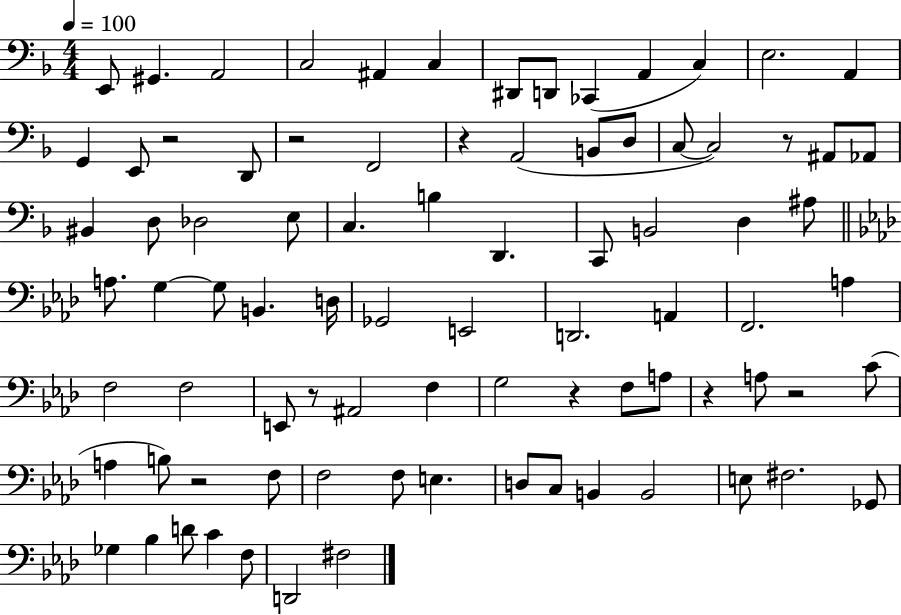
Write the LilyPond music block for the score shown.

{
  \clef bass
  \numericTimeSignature
  \time 4/4
  \key f \major
  \tempo 4 = 100
  e,8 gis,4. a,2 | c2 ais,4 c4 | dis,8 d,8 ces,4( a,4 c4) | e2. a,4 | \break g,4 e,8 r2 d,8 | r2 f,2 | r4 a,2( b,8 d8 | c8~ c2) r8 ais,8 aes,8 | \break bis,4 d8 des2 e8 | c4. b4 d,4. | c,8 b,2 d4 ais8 | \bar "||" \break \key aes \major a8. g4~ g8 b,4. d16 | ges,2 e,2 | d,2. a,4 | f,2. a4 | \break f2 f2 | e,8 r8 ais,2 f4 | g2 r4 f8 a8 | r4 a8 r2 c'8( | \break a4 b8) r2 f8 | f2 f8 e4. | d8 c8 b,4 b,2 | e8 fis2. ges,8 | \break ges4 bes4 d'8 c'4 f8 | d,2 fis2 | \bar "|."
}